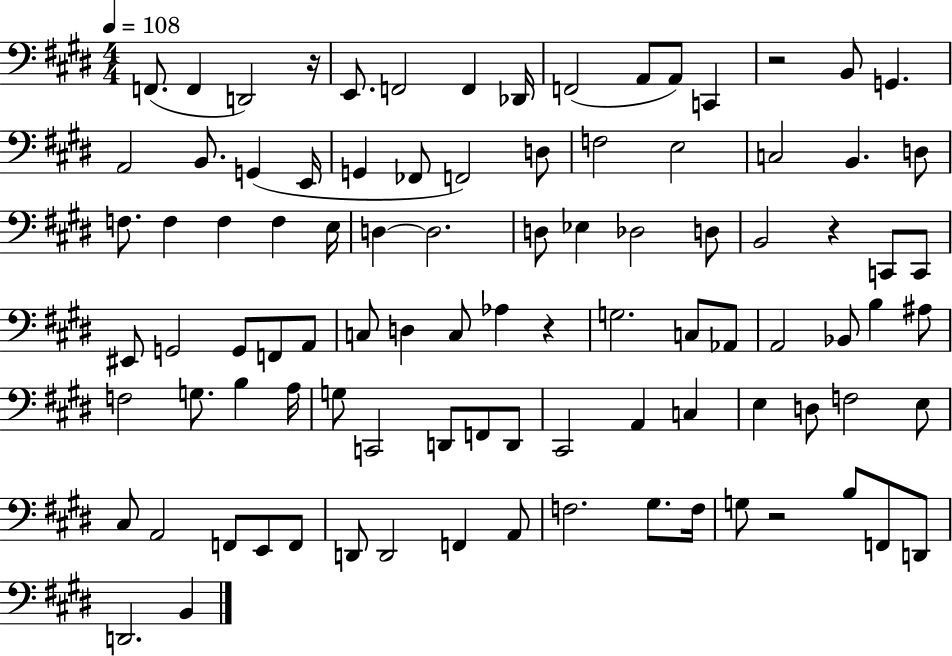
{
  \clef bass
  \numericTimeSignature
  \time 4/4
  \key e \major
  \tempo 4 = 108
  f,8.( f,4 d,2) r16 | e,8. f,2 f,4 des,16 | f,2( a,8 a,8) c,4 | r2 b,8 g,4. | \break a,2 b,8. g,4( e,16 | g,4 fes,8 f,2) d8 | f2 e2 | c2 b,4. d8 | \break f8. f4 f4 f4 e16 | d4~ d2. | d8 ees4 des2 d8 | b,2 r4 c,8 c,8 | \break eis,8 g,2 g,8 f,8 a,8 | c8 d4 c8 aes4 r4 | g2. c8 aes,8 | a,2 bes,8 b4 ais8 | \break f2 g8. b4 a16 | g8 c,2 d,8 f,8 d,8 | cis,2 a,4 c4 | e4 d8 f2 e8 | \break cis8 a,2 f,8 e,8 f,8 | d,8 d,2 f,4 a,8 | f2. gis8. f16 | g8 r2 b8 f,8 d,8 | \break d,2. b,4 | \bar "|."
}